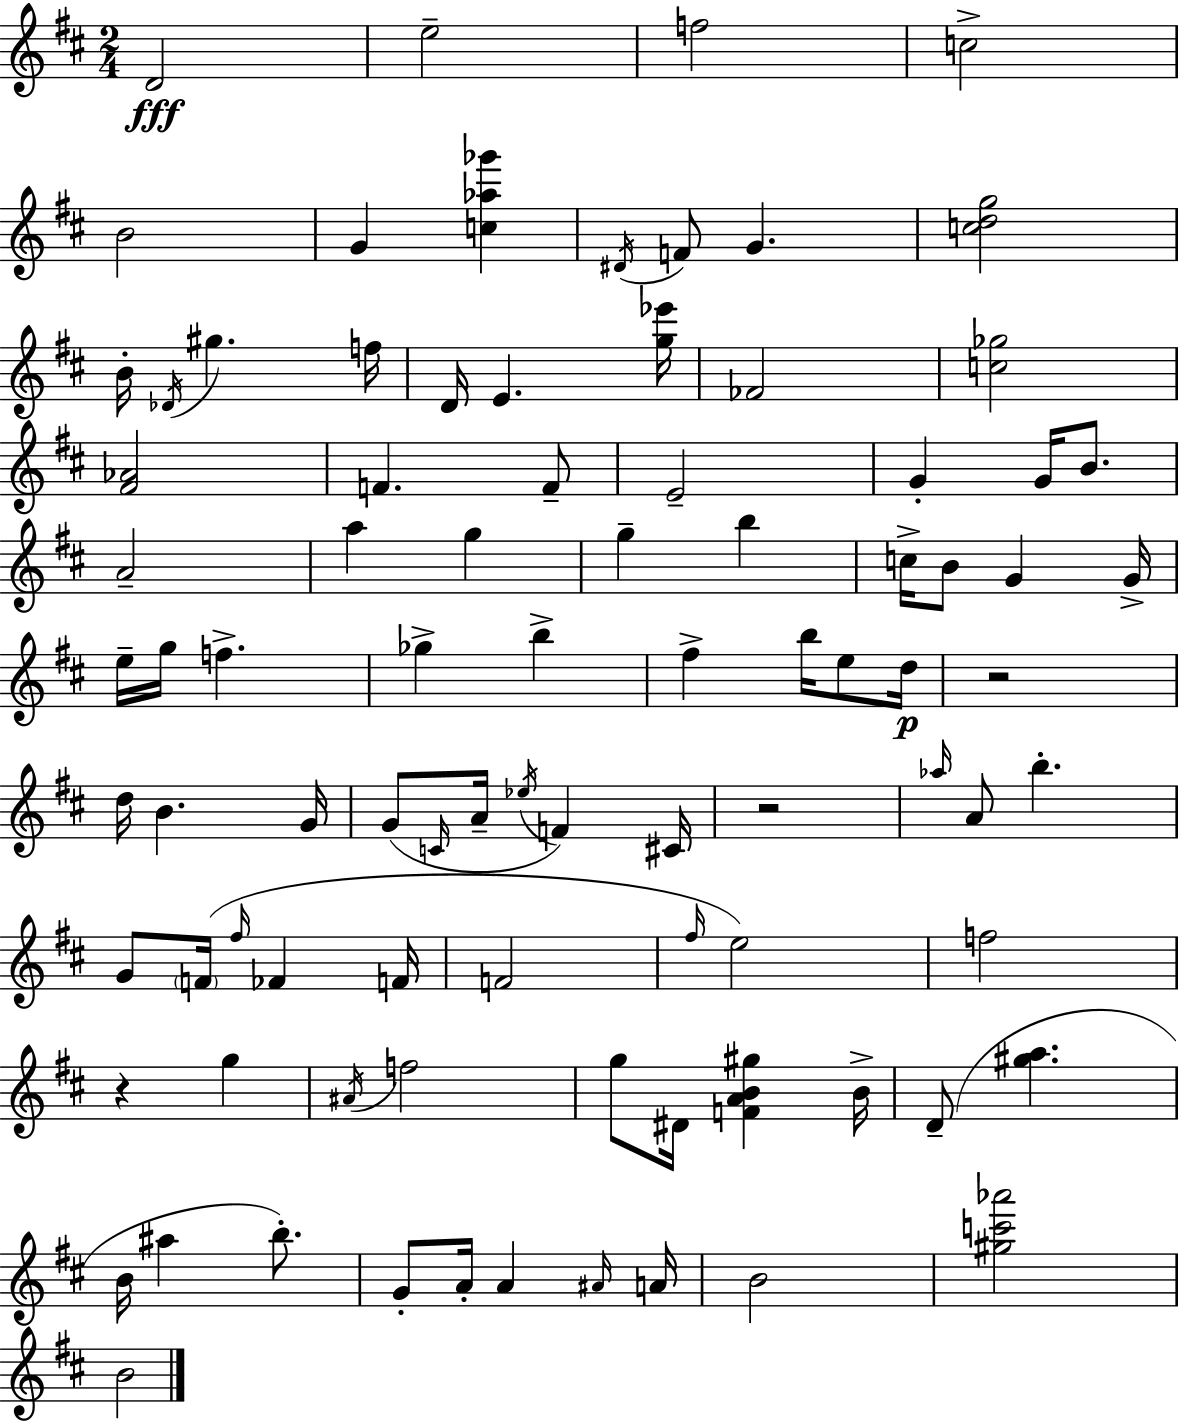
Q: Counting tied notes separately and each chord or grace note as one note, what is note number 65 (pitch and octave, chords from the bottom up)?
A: E5